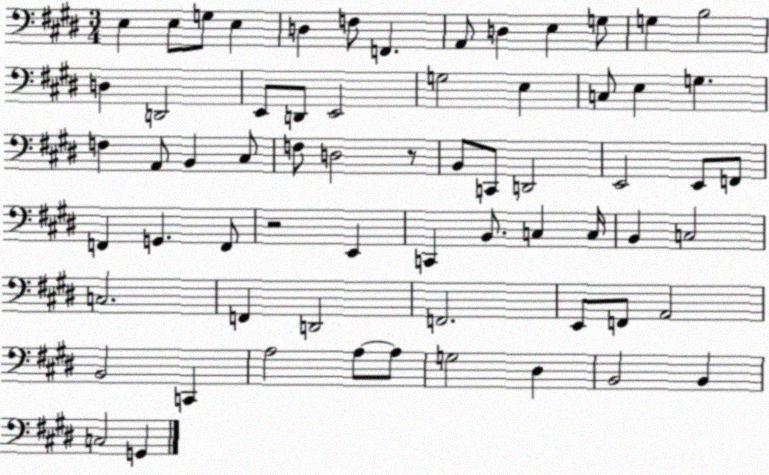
X:1
T:
M:3/4
L:1/8
K:E clef=bass
E,2 E, =G, E,2 | =D,2 =F, =F,,3 | A,, =D,2 E,2 =G, | =G,2 B,4 |
=D,2 =D,,4 | E,, =D,, E,,4 | =G,4 E,2 | =C, E,2 =G,3 |
=F,2 A,, B,,2 C, | =F, =D,4 z | B,, =C,, =D,,4 | E,,4 E,, =F,, |
=F,,2 =G,,3 =F,, | z4 E,,2 | =C,,2 B,,3/2 =C,2 =C,/2 | B,,2 =C,4 |
=C,6 | =F,,2 =D,,4 | =F,,6 | E,, =F,, A,,4 |
B,,4 =C,,2 | A,4 A,- A, | =G,4 D,2 | B,,4 B,,2 |
=C,4 =G,,2 |]